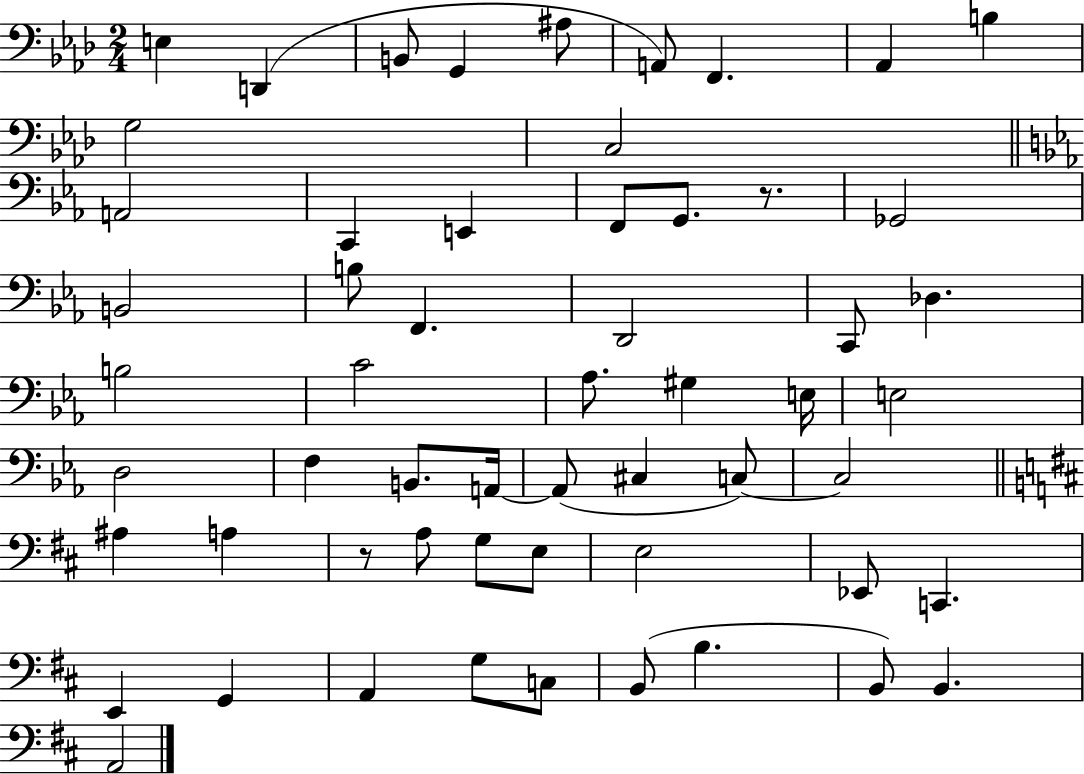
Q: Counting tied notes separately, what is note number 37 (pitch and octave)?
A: C3